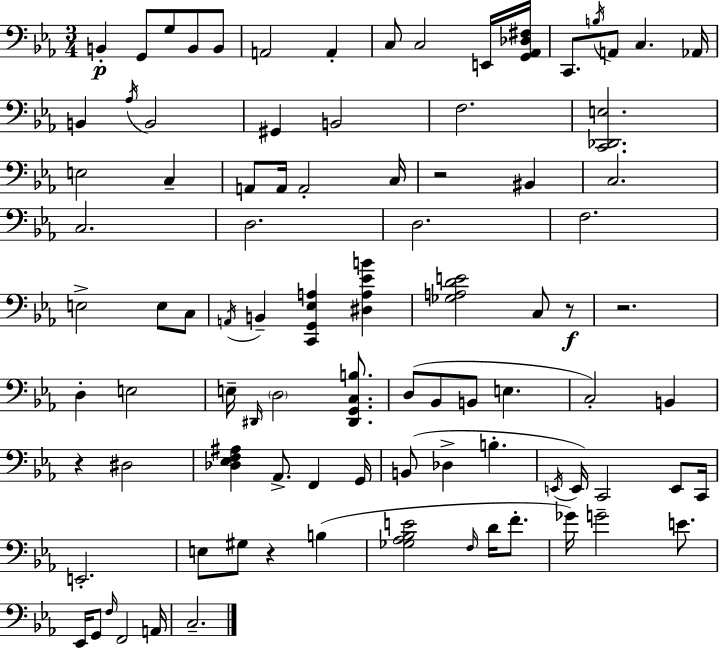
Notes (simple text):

B2/q G2/e G3/e B2/e B2/e A2/h A2/q C3/e C3/h E2/s [G2,Ab2,Db3,F#3]/s C2/e. {B3/s} A2/e C3/q. Ab2/s B2/q {Ab3/s} B2/h G#2/q B2/h F3/h. [C2,Db2,E3]/h. E3/h C3/q A2/e A2/s A2/h C3/s R/h B#2/q C3/h. C3/h. D3/h. D3/h. F3/h. E3/h E3/e C3/e {A2/s} B2/q [C2,G2,Eb3,A3]/q [D#3,A3,Eb4,B4]/q [Gb3,A3,D4,E4]/h C3/e R/e R/h. D3/q E3/h E3/s {D#2/s} D3/h [D#2,G2,C3,B3]/e. D3/e Bb2/e B2/e E3/q. C3/h B2/q R/q D#3/h [Db3,Eb3,F3,A#3]/q Ab2/e. F2/q G2/s B2/e Db3/q B3/q. {E2/s} E2/s C2/h E2/e C2/s E2/h. E3/e G#3/e R/q B3/q [Gb3,Ab3,Bb3,E4]/h {F3/s} D4/s F4/e. Gb4/s G4/h E4/e. Eb2/s G2/e {F3/s} F2/h A2/s C3/h.